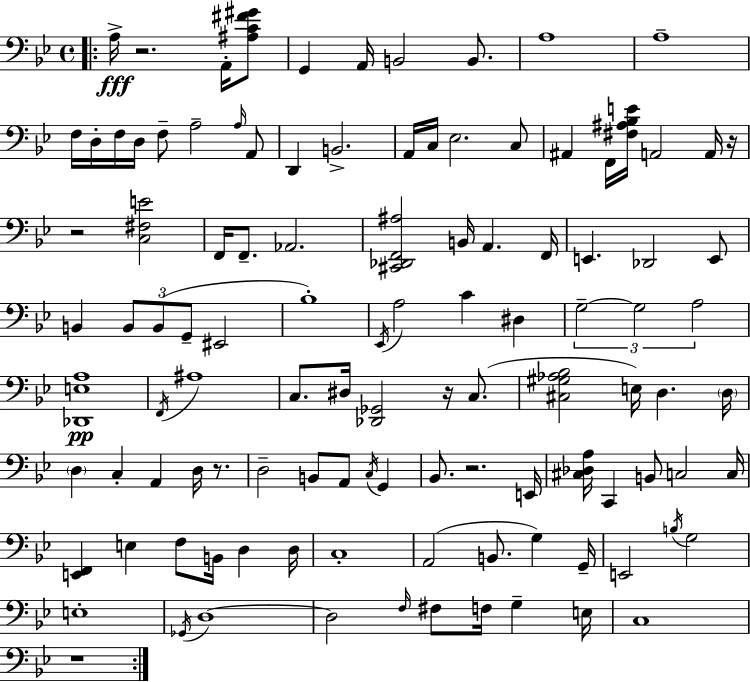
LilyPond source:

{
  \clef bass
  \time 4/4
  \defaultTimeSignature
  \key g \minor
  \repeat volta 2 { \bar ".|:" a16->\fff r2. a,16-. <ais c' fis' gis'>8 | g,4 a,16 b,2 b,8. | a1 | a1-- | \break f16 d16-. f16 d16 f8-- a2-- \grace { a16 } a,8 | d,4 b,2.-> | a,16 c16 ees2. c8 | ais,4 f,16 <fis ais bes e'>16 a,2 a,16 r16 | \break r2 <c fis e'>2 | f,16 f,8.-- aes,2. | <cis, des, f, ais>2 b,16 a,4. f,16 | e,4. des,2 e,8 | \break b,4 \tuplet 3/2 { b,8 b,8( g,8-- } eis,2 | bes1-.) | \acciaccatura { ees,16 } a2 c'4 dis4 | \tuplet 3/2 { g2--~ g2 a2 } | \break <des, e a>1\pp | \acciaccatura { f,16 } ais1 | c8. dis16 <des, ges,>2 r16 c8.( | <cis gis aes bes>2 e16) d4. \parenthesize d16 | \break \parenthesize d4 c4-. a,4 d16 r8. | d2-- b,8 a,8 \acciaccatura { c16 } g,4 | bes,8. r2. e,16 | <cis des a>16 c,4 b,8 c2 c16 | \break <e, f,>4 e4 f8 b,16 d4 d16 | c1-. | a,2( b,8. g4) g,16-- | e,2 \acciaccatura { b16 } g2 | \break e1-. | \acciaccatura { ges,16 } d1~ | d2 \grace { f16 } fis8 f16 g4-- e16 | c1 | \break r1 | }
}